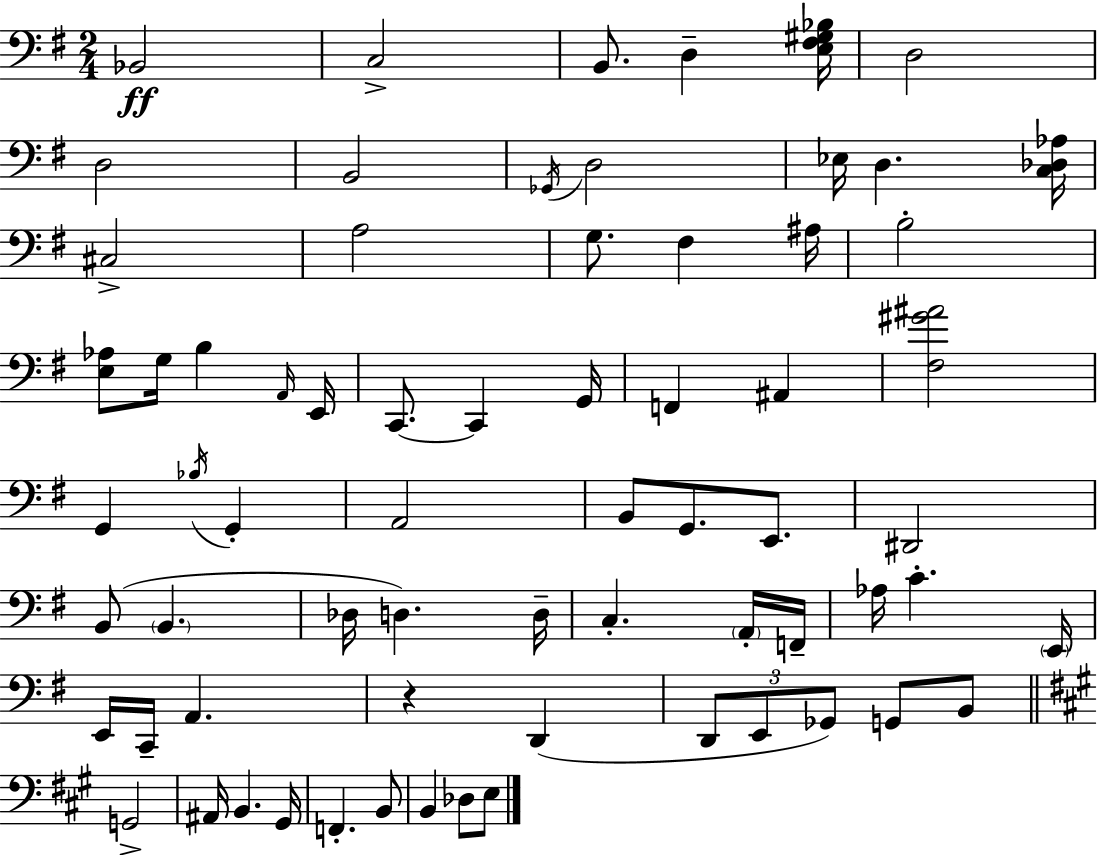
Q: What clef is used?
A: bass